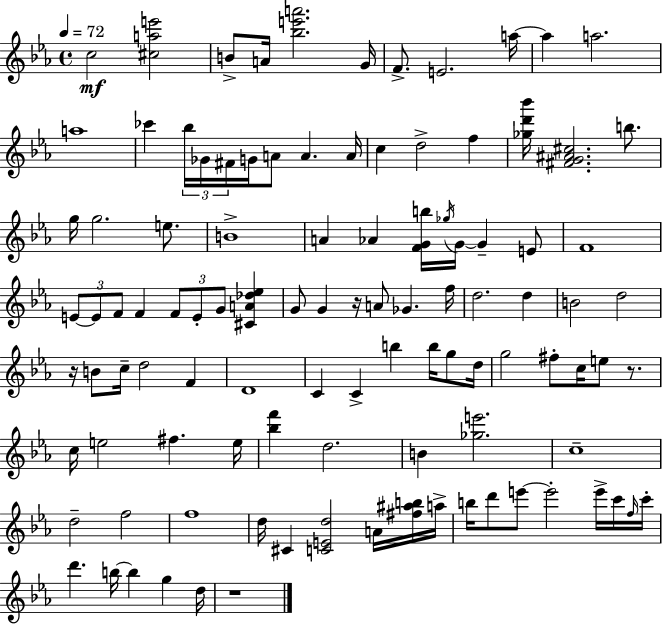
X:1
T:
M:C
L:1/8
Q:1/4=72
K:Eb
!mf!c4 [^c=a=e']4 | !accent!=B =A/2 [_b=e'=a']6 G/2 | !accent!F3/2 =E6 =a/2- | =a2 =a6 |
=a8 | _c'2 (3b/2 _G/2 ^F/2 =G/2 =A =A3 =A/2 | c2 !accent!d4 f2 | [_gd'b']/2 [^F=G^A^c]6 =b3/2 |
g/2 g6 =e3/2 | !accent!=B8 | =A2 _A2 [FG=b]/2 {/_g/2} =G/2- !tenuto!=G2 =E | F8 |
(3=E- =E F F2 (3F .=E G [^C=A_d_e]2 | G G2 z/2 =A _G3 f/2 | d6 d2 | =B4 d4 |
z/2 =B !tenuto!c/2 d4 F2 | D8 | C2 !accent!C2 =b2 =b/2 g d/2 | g4 .^f c/2 =e z3/2 |
c/2 =e4 ^f3 =e/2 | [bf']2 d6 | =B2 [_g=e']6 | !tenuto!c8 |
!tenuto!d4 f4 | f8 | d/2 ^C2 [=C=Ed]4 =A/2 [^f^a=b]/2 !accent!=a/2 | =b/2 d' =e'- .=e'4 !accent!=e'/2 c'/2 {f/2} .c'/2 |
d'3 =b/2- =b2 g2 d/2 | z8 |]